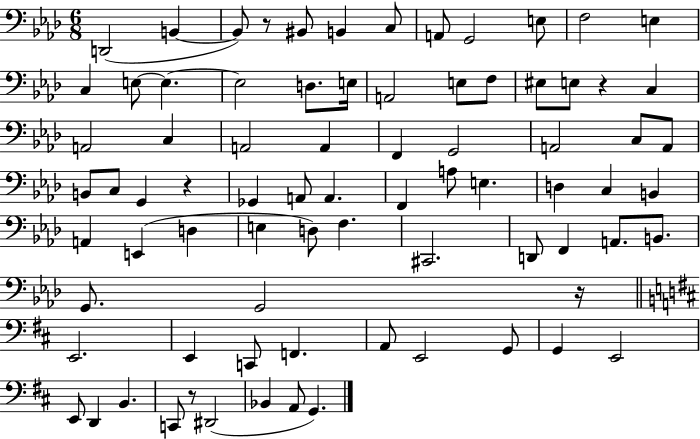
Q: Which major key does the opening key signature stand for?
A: Ab major